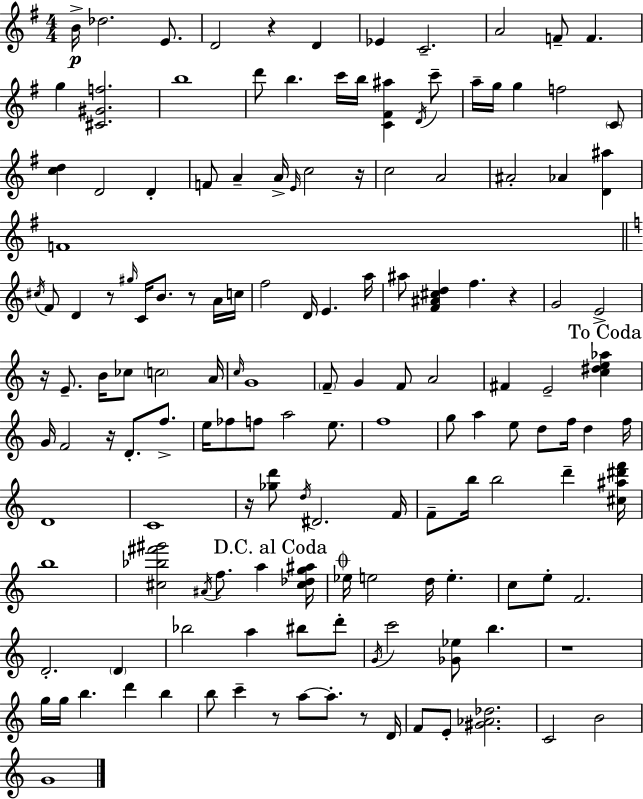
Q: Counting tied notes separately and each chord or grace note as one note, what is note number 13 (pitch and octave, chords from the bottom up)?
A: B5